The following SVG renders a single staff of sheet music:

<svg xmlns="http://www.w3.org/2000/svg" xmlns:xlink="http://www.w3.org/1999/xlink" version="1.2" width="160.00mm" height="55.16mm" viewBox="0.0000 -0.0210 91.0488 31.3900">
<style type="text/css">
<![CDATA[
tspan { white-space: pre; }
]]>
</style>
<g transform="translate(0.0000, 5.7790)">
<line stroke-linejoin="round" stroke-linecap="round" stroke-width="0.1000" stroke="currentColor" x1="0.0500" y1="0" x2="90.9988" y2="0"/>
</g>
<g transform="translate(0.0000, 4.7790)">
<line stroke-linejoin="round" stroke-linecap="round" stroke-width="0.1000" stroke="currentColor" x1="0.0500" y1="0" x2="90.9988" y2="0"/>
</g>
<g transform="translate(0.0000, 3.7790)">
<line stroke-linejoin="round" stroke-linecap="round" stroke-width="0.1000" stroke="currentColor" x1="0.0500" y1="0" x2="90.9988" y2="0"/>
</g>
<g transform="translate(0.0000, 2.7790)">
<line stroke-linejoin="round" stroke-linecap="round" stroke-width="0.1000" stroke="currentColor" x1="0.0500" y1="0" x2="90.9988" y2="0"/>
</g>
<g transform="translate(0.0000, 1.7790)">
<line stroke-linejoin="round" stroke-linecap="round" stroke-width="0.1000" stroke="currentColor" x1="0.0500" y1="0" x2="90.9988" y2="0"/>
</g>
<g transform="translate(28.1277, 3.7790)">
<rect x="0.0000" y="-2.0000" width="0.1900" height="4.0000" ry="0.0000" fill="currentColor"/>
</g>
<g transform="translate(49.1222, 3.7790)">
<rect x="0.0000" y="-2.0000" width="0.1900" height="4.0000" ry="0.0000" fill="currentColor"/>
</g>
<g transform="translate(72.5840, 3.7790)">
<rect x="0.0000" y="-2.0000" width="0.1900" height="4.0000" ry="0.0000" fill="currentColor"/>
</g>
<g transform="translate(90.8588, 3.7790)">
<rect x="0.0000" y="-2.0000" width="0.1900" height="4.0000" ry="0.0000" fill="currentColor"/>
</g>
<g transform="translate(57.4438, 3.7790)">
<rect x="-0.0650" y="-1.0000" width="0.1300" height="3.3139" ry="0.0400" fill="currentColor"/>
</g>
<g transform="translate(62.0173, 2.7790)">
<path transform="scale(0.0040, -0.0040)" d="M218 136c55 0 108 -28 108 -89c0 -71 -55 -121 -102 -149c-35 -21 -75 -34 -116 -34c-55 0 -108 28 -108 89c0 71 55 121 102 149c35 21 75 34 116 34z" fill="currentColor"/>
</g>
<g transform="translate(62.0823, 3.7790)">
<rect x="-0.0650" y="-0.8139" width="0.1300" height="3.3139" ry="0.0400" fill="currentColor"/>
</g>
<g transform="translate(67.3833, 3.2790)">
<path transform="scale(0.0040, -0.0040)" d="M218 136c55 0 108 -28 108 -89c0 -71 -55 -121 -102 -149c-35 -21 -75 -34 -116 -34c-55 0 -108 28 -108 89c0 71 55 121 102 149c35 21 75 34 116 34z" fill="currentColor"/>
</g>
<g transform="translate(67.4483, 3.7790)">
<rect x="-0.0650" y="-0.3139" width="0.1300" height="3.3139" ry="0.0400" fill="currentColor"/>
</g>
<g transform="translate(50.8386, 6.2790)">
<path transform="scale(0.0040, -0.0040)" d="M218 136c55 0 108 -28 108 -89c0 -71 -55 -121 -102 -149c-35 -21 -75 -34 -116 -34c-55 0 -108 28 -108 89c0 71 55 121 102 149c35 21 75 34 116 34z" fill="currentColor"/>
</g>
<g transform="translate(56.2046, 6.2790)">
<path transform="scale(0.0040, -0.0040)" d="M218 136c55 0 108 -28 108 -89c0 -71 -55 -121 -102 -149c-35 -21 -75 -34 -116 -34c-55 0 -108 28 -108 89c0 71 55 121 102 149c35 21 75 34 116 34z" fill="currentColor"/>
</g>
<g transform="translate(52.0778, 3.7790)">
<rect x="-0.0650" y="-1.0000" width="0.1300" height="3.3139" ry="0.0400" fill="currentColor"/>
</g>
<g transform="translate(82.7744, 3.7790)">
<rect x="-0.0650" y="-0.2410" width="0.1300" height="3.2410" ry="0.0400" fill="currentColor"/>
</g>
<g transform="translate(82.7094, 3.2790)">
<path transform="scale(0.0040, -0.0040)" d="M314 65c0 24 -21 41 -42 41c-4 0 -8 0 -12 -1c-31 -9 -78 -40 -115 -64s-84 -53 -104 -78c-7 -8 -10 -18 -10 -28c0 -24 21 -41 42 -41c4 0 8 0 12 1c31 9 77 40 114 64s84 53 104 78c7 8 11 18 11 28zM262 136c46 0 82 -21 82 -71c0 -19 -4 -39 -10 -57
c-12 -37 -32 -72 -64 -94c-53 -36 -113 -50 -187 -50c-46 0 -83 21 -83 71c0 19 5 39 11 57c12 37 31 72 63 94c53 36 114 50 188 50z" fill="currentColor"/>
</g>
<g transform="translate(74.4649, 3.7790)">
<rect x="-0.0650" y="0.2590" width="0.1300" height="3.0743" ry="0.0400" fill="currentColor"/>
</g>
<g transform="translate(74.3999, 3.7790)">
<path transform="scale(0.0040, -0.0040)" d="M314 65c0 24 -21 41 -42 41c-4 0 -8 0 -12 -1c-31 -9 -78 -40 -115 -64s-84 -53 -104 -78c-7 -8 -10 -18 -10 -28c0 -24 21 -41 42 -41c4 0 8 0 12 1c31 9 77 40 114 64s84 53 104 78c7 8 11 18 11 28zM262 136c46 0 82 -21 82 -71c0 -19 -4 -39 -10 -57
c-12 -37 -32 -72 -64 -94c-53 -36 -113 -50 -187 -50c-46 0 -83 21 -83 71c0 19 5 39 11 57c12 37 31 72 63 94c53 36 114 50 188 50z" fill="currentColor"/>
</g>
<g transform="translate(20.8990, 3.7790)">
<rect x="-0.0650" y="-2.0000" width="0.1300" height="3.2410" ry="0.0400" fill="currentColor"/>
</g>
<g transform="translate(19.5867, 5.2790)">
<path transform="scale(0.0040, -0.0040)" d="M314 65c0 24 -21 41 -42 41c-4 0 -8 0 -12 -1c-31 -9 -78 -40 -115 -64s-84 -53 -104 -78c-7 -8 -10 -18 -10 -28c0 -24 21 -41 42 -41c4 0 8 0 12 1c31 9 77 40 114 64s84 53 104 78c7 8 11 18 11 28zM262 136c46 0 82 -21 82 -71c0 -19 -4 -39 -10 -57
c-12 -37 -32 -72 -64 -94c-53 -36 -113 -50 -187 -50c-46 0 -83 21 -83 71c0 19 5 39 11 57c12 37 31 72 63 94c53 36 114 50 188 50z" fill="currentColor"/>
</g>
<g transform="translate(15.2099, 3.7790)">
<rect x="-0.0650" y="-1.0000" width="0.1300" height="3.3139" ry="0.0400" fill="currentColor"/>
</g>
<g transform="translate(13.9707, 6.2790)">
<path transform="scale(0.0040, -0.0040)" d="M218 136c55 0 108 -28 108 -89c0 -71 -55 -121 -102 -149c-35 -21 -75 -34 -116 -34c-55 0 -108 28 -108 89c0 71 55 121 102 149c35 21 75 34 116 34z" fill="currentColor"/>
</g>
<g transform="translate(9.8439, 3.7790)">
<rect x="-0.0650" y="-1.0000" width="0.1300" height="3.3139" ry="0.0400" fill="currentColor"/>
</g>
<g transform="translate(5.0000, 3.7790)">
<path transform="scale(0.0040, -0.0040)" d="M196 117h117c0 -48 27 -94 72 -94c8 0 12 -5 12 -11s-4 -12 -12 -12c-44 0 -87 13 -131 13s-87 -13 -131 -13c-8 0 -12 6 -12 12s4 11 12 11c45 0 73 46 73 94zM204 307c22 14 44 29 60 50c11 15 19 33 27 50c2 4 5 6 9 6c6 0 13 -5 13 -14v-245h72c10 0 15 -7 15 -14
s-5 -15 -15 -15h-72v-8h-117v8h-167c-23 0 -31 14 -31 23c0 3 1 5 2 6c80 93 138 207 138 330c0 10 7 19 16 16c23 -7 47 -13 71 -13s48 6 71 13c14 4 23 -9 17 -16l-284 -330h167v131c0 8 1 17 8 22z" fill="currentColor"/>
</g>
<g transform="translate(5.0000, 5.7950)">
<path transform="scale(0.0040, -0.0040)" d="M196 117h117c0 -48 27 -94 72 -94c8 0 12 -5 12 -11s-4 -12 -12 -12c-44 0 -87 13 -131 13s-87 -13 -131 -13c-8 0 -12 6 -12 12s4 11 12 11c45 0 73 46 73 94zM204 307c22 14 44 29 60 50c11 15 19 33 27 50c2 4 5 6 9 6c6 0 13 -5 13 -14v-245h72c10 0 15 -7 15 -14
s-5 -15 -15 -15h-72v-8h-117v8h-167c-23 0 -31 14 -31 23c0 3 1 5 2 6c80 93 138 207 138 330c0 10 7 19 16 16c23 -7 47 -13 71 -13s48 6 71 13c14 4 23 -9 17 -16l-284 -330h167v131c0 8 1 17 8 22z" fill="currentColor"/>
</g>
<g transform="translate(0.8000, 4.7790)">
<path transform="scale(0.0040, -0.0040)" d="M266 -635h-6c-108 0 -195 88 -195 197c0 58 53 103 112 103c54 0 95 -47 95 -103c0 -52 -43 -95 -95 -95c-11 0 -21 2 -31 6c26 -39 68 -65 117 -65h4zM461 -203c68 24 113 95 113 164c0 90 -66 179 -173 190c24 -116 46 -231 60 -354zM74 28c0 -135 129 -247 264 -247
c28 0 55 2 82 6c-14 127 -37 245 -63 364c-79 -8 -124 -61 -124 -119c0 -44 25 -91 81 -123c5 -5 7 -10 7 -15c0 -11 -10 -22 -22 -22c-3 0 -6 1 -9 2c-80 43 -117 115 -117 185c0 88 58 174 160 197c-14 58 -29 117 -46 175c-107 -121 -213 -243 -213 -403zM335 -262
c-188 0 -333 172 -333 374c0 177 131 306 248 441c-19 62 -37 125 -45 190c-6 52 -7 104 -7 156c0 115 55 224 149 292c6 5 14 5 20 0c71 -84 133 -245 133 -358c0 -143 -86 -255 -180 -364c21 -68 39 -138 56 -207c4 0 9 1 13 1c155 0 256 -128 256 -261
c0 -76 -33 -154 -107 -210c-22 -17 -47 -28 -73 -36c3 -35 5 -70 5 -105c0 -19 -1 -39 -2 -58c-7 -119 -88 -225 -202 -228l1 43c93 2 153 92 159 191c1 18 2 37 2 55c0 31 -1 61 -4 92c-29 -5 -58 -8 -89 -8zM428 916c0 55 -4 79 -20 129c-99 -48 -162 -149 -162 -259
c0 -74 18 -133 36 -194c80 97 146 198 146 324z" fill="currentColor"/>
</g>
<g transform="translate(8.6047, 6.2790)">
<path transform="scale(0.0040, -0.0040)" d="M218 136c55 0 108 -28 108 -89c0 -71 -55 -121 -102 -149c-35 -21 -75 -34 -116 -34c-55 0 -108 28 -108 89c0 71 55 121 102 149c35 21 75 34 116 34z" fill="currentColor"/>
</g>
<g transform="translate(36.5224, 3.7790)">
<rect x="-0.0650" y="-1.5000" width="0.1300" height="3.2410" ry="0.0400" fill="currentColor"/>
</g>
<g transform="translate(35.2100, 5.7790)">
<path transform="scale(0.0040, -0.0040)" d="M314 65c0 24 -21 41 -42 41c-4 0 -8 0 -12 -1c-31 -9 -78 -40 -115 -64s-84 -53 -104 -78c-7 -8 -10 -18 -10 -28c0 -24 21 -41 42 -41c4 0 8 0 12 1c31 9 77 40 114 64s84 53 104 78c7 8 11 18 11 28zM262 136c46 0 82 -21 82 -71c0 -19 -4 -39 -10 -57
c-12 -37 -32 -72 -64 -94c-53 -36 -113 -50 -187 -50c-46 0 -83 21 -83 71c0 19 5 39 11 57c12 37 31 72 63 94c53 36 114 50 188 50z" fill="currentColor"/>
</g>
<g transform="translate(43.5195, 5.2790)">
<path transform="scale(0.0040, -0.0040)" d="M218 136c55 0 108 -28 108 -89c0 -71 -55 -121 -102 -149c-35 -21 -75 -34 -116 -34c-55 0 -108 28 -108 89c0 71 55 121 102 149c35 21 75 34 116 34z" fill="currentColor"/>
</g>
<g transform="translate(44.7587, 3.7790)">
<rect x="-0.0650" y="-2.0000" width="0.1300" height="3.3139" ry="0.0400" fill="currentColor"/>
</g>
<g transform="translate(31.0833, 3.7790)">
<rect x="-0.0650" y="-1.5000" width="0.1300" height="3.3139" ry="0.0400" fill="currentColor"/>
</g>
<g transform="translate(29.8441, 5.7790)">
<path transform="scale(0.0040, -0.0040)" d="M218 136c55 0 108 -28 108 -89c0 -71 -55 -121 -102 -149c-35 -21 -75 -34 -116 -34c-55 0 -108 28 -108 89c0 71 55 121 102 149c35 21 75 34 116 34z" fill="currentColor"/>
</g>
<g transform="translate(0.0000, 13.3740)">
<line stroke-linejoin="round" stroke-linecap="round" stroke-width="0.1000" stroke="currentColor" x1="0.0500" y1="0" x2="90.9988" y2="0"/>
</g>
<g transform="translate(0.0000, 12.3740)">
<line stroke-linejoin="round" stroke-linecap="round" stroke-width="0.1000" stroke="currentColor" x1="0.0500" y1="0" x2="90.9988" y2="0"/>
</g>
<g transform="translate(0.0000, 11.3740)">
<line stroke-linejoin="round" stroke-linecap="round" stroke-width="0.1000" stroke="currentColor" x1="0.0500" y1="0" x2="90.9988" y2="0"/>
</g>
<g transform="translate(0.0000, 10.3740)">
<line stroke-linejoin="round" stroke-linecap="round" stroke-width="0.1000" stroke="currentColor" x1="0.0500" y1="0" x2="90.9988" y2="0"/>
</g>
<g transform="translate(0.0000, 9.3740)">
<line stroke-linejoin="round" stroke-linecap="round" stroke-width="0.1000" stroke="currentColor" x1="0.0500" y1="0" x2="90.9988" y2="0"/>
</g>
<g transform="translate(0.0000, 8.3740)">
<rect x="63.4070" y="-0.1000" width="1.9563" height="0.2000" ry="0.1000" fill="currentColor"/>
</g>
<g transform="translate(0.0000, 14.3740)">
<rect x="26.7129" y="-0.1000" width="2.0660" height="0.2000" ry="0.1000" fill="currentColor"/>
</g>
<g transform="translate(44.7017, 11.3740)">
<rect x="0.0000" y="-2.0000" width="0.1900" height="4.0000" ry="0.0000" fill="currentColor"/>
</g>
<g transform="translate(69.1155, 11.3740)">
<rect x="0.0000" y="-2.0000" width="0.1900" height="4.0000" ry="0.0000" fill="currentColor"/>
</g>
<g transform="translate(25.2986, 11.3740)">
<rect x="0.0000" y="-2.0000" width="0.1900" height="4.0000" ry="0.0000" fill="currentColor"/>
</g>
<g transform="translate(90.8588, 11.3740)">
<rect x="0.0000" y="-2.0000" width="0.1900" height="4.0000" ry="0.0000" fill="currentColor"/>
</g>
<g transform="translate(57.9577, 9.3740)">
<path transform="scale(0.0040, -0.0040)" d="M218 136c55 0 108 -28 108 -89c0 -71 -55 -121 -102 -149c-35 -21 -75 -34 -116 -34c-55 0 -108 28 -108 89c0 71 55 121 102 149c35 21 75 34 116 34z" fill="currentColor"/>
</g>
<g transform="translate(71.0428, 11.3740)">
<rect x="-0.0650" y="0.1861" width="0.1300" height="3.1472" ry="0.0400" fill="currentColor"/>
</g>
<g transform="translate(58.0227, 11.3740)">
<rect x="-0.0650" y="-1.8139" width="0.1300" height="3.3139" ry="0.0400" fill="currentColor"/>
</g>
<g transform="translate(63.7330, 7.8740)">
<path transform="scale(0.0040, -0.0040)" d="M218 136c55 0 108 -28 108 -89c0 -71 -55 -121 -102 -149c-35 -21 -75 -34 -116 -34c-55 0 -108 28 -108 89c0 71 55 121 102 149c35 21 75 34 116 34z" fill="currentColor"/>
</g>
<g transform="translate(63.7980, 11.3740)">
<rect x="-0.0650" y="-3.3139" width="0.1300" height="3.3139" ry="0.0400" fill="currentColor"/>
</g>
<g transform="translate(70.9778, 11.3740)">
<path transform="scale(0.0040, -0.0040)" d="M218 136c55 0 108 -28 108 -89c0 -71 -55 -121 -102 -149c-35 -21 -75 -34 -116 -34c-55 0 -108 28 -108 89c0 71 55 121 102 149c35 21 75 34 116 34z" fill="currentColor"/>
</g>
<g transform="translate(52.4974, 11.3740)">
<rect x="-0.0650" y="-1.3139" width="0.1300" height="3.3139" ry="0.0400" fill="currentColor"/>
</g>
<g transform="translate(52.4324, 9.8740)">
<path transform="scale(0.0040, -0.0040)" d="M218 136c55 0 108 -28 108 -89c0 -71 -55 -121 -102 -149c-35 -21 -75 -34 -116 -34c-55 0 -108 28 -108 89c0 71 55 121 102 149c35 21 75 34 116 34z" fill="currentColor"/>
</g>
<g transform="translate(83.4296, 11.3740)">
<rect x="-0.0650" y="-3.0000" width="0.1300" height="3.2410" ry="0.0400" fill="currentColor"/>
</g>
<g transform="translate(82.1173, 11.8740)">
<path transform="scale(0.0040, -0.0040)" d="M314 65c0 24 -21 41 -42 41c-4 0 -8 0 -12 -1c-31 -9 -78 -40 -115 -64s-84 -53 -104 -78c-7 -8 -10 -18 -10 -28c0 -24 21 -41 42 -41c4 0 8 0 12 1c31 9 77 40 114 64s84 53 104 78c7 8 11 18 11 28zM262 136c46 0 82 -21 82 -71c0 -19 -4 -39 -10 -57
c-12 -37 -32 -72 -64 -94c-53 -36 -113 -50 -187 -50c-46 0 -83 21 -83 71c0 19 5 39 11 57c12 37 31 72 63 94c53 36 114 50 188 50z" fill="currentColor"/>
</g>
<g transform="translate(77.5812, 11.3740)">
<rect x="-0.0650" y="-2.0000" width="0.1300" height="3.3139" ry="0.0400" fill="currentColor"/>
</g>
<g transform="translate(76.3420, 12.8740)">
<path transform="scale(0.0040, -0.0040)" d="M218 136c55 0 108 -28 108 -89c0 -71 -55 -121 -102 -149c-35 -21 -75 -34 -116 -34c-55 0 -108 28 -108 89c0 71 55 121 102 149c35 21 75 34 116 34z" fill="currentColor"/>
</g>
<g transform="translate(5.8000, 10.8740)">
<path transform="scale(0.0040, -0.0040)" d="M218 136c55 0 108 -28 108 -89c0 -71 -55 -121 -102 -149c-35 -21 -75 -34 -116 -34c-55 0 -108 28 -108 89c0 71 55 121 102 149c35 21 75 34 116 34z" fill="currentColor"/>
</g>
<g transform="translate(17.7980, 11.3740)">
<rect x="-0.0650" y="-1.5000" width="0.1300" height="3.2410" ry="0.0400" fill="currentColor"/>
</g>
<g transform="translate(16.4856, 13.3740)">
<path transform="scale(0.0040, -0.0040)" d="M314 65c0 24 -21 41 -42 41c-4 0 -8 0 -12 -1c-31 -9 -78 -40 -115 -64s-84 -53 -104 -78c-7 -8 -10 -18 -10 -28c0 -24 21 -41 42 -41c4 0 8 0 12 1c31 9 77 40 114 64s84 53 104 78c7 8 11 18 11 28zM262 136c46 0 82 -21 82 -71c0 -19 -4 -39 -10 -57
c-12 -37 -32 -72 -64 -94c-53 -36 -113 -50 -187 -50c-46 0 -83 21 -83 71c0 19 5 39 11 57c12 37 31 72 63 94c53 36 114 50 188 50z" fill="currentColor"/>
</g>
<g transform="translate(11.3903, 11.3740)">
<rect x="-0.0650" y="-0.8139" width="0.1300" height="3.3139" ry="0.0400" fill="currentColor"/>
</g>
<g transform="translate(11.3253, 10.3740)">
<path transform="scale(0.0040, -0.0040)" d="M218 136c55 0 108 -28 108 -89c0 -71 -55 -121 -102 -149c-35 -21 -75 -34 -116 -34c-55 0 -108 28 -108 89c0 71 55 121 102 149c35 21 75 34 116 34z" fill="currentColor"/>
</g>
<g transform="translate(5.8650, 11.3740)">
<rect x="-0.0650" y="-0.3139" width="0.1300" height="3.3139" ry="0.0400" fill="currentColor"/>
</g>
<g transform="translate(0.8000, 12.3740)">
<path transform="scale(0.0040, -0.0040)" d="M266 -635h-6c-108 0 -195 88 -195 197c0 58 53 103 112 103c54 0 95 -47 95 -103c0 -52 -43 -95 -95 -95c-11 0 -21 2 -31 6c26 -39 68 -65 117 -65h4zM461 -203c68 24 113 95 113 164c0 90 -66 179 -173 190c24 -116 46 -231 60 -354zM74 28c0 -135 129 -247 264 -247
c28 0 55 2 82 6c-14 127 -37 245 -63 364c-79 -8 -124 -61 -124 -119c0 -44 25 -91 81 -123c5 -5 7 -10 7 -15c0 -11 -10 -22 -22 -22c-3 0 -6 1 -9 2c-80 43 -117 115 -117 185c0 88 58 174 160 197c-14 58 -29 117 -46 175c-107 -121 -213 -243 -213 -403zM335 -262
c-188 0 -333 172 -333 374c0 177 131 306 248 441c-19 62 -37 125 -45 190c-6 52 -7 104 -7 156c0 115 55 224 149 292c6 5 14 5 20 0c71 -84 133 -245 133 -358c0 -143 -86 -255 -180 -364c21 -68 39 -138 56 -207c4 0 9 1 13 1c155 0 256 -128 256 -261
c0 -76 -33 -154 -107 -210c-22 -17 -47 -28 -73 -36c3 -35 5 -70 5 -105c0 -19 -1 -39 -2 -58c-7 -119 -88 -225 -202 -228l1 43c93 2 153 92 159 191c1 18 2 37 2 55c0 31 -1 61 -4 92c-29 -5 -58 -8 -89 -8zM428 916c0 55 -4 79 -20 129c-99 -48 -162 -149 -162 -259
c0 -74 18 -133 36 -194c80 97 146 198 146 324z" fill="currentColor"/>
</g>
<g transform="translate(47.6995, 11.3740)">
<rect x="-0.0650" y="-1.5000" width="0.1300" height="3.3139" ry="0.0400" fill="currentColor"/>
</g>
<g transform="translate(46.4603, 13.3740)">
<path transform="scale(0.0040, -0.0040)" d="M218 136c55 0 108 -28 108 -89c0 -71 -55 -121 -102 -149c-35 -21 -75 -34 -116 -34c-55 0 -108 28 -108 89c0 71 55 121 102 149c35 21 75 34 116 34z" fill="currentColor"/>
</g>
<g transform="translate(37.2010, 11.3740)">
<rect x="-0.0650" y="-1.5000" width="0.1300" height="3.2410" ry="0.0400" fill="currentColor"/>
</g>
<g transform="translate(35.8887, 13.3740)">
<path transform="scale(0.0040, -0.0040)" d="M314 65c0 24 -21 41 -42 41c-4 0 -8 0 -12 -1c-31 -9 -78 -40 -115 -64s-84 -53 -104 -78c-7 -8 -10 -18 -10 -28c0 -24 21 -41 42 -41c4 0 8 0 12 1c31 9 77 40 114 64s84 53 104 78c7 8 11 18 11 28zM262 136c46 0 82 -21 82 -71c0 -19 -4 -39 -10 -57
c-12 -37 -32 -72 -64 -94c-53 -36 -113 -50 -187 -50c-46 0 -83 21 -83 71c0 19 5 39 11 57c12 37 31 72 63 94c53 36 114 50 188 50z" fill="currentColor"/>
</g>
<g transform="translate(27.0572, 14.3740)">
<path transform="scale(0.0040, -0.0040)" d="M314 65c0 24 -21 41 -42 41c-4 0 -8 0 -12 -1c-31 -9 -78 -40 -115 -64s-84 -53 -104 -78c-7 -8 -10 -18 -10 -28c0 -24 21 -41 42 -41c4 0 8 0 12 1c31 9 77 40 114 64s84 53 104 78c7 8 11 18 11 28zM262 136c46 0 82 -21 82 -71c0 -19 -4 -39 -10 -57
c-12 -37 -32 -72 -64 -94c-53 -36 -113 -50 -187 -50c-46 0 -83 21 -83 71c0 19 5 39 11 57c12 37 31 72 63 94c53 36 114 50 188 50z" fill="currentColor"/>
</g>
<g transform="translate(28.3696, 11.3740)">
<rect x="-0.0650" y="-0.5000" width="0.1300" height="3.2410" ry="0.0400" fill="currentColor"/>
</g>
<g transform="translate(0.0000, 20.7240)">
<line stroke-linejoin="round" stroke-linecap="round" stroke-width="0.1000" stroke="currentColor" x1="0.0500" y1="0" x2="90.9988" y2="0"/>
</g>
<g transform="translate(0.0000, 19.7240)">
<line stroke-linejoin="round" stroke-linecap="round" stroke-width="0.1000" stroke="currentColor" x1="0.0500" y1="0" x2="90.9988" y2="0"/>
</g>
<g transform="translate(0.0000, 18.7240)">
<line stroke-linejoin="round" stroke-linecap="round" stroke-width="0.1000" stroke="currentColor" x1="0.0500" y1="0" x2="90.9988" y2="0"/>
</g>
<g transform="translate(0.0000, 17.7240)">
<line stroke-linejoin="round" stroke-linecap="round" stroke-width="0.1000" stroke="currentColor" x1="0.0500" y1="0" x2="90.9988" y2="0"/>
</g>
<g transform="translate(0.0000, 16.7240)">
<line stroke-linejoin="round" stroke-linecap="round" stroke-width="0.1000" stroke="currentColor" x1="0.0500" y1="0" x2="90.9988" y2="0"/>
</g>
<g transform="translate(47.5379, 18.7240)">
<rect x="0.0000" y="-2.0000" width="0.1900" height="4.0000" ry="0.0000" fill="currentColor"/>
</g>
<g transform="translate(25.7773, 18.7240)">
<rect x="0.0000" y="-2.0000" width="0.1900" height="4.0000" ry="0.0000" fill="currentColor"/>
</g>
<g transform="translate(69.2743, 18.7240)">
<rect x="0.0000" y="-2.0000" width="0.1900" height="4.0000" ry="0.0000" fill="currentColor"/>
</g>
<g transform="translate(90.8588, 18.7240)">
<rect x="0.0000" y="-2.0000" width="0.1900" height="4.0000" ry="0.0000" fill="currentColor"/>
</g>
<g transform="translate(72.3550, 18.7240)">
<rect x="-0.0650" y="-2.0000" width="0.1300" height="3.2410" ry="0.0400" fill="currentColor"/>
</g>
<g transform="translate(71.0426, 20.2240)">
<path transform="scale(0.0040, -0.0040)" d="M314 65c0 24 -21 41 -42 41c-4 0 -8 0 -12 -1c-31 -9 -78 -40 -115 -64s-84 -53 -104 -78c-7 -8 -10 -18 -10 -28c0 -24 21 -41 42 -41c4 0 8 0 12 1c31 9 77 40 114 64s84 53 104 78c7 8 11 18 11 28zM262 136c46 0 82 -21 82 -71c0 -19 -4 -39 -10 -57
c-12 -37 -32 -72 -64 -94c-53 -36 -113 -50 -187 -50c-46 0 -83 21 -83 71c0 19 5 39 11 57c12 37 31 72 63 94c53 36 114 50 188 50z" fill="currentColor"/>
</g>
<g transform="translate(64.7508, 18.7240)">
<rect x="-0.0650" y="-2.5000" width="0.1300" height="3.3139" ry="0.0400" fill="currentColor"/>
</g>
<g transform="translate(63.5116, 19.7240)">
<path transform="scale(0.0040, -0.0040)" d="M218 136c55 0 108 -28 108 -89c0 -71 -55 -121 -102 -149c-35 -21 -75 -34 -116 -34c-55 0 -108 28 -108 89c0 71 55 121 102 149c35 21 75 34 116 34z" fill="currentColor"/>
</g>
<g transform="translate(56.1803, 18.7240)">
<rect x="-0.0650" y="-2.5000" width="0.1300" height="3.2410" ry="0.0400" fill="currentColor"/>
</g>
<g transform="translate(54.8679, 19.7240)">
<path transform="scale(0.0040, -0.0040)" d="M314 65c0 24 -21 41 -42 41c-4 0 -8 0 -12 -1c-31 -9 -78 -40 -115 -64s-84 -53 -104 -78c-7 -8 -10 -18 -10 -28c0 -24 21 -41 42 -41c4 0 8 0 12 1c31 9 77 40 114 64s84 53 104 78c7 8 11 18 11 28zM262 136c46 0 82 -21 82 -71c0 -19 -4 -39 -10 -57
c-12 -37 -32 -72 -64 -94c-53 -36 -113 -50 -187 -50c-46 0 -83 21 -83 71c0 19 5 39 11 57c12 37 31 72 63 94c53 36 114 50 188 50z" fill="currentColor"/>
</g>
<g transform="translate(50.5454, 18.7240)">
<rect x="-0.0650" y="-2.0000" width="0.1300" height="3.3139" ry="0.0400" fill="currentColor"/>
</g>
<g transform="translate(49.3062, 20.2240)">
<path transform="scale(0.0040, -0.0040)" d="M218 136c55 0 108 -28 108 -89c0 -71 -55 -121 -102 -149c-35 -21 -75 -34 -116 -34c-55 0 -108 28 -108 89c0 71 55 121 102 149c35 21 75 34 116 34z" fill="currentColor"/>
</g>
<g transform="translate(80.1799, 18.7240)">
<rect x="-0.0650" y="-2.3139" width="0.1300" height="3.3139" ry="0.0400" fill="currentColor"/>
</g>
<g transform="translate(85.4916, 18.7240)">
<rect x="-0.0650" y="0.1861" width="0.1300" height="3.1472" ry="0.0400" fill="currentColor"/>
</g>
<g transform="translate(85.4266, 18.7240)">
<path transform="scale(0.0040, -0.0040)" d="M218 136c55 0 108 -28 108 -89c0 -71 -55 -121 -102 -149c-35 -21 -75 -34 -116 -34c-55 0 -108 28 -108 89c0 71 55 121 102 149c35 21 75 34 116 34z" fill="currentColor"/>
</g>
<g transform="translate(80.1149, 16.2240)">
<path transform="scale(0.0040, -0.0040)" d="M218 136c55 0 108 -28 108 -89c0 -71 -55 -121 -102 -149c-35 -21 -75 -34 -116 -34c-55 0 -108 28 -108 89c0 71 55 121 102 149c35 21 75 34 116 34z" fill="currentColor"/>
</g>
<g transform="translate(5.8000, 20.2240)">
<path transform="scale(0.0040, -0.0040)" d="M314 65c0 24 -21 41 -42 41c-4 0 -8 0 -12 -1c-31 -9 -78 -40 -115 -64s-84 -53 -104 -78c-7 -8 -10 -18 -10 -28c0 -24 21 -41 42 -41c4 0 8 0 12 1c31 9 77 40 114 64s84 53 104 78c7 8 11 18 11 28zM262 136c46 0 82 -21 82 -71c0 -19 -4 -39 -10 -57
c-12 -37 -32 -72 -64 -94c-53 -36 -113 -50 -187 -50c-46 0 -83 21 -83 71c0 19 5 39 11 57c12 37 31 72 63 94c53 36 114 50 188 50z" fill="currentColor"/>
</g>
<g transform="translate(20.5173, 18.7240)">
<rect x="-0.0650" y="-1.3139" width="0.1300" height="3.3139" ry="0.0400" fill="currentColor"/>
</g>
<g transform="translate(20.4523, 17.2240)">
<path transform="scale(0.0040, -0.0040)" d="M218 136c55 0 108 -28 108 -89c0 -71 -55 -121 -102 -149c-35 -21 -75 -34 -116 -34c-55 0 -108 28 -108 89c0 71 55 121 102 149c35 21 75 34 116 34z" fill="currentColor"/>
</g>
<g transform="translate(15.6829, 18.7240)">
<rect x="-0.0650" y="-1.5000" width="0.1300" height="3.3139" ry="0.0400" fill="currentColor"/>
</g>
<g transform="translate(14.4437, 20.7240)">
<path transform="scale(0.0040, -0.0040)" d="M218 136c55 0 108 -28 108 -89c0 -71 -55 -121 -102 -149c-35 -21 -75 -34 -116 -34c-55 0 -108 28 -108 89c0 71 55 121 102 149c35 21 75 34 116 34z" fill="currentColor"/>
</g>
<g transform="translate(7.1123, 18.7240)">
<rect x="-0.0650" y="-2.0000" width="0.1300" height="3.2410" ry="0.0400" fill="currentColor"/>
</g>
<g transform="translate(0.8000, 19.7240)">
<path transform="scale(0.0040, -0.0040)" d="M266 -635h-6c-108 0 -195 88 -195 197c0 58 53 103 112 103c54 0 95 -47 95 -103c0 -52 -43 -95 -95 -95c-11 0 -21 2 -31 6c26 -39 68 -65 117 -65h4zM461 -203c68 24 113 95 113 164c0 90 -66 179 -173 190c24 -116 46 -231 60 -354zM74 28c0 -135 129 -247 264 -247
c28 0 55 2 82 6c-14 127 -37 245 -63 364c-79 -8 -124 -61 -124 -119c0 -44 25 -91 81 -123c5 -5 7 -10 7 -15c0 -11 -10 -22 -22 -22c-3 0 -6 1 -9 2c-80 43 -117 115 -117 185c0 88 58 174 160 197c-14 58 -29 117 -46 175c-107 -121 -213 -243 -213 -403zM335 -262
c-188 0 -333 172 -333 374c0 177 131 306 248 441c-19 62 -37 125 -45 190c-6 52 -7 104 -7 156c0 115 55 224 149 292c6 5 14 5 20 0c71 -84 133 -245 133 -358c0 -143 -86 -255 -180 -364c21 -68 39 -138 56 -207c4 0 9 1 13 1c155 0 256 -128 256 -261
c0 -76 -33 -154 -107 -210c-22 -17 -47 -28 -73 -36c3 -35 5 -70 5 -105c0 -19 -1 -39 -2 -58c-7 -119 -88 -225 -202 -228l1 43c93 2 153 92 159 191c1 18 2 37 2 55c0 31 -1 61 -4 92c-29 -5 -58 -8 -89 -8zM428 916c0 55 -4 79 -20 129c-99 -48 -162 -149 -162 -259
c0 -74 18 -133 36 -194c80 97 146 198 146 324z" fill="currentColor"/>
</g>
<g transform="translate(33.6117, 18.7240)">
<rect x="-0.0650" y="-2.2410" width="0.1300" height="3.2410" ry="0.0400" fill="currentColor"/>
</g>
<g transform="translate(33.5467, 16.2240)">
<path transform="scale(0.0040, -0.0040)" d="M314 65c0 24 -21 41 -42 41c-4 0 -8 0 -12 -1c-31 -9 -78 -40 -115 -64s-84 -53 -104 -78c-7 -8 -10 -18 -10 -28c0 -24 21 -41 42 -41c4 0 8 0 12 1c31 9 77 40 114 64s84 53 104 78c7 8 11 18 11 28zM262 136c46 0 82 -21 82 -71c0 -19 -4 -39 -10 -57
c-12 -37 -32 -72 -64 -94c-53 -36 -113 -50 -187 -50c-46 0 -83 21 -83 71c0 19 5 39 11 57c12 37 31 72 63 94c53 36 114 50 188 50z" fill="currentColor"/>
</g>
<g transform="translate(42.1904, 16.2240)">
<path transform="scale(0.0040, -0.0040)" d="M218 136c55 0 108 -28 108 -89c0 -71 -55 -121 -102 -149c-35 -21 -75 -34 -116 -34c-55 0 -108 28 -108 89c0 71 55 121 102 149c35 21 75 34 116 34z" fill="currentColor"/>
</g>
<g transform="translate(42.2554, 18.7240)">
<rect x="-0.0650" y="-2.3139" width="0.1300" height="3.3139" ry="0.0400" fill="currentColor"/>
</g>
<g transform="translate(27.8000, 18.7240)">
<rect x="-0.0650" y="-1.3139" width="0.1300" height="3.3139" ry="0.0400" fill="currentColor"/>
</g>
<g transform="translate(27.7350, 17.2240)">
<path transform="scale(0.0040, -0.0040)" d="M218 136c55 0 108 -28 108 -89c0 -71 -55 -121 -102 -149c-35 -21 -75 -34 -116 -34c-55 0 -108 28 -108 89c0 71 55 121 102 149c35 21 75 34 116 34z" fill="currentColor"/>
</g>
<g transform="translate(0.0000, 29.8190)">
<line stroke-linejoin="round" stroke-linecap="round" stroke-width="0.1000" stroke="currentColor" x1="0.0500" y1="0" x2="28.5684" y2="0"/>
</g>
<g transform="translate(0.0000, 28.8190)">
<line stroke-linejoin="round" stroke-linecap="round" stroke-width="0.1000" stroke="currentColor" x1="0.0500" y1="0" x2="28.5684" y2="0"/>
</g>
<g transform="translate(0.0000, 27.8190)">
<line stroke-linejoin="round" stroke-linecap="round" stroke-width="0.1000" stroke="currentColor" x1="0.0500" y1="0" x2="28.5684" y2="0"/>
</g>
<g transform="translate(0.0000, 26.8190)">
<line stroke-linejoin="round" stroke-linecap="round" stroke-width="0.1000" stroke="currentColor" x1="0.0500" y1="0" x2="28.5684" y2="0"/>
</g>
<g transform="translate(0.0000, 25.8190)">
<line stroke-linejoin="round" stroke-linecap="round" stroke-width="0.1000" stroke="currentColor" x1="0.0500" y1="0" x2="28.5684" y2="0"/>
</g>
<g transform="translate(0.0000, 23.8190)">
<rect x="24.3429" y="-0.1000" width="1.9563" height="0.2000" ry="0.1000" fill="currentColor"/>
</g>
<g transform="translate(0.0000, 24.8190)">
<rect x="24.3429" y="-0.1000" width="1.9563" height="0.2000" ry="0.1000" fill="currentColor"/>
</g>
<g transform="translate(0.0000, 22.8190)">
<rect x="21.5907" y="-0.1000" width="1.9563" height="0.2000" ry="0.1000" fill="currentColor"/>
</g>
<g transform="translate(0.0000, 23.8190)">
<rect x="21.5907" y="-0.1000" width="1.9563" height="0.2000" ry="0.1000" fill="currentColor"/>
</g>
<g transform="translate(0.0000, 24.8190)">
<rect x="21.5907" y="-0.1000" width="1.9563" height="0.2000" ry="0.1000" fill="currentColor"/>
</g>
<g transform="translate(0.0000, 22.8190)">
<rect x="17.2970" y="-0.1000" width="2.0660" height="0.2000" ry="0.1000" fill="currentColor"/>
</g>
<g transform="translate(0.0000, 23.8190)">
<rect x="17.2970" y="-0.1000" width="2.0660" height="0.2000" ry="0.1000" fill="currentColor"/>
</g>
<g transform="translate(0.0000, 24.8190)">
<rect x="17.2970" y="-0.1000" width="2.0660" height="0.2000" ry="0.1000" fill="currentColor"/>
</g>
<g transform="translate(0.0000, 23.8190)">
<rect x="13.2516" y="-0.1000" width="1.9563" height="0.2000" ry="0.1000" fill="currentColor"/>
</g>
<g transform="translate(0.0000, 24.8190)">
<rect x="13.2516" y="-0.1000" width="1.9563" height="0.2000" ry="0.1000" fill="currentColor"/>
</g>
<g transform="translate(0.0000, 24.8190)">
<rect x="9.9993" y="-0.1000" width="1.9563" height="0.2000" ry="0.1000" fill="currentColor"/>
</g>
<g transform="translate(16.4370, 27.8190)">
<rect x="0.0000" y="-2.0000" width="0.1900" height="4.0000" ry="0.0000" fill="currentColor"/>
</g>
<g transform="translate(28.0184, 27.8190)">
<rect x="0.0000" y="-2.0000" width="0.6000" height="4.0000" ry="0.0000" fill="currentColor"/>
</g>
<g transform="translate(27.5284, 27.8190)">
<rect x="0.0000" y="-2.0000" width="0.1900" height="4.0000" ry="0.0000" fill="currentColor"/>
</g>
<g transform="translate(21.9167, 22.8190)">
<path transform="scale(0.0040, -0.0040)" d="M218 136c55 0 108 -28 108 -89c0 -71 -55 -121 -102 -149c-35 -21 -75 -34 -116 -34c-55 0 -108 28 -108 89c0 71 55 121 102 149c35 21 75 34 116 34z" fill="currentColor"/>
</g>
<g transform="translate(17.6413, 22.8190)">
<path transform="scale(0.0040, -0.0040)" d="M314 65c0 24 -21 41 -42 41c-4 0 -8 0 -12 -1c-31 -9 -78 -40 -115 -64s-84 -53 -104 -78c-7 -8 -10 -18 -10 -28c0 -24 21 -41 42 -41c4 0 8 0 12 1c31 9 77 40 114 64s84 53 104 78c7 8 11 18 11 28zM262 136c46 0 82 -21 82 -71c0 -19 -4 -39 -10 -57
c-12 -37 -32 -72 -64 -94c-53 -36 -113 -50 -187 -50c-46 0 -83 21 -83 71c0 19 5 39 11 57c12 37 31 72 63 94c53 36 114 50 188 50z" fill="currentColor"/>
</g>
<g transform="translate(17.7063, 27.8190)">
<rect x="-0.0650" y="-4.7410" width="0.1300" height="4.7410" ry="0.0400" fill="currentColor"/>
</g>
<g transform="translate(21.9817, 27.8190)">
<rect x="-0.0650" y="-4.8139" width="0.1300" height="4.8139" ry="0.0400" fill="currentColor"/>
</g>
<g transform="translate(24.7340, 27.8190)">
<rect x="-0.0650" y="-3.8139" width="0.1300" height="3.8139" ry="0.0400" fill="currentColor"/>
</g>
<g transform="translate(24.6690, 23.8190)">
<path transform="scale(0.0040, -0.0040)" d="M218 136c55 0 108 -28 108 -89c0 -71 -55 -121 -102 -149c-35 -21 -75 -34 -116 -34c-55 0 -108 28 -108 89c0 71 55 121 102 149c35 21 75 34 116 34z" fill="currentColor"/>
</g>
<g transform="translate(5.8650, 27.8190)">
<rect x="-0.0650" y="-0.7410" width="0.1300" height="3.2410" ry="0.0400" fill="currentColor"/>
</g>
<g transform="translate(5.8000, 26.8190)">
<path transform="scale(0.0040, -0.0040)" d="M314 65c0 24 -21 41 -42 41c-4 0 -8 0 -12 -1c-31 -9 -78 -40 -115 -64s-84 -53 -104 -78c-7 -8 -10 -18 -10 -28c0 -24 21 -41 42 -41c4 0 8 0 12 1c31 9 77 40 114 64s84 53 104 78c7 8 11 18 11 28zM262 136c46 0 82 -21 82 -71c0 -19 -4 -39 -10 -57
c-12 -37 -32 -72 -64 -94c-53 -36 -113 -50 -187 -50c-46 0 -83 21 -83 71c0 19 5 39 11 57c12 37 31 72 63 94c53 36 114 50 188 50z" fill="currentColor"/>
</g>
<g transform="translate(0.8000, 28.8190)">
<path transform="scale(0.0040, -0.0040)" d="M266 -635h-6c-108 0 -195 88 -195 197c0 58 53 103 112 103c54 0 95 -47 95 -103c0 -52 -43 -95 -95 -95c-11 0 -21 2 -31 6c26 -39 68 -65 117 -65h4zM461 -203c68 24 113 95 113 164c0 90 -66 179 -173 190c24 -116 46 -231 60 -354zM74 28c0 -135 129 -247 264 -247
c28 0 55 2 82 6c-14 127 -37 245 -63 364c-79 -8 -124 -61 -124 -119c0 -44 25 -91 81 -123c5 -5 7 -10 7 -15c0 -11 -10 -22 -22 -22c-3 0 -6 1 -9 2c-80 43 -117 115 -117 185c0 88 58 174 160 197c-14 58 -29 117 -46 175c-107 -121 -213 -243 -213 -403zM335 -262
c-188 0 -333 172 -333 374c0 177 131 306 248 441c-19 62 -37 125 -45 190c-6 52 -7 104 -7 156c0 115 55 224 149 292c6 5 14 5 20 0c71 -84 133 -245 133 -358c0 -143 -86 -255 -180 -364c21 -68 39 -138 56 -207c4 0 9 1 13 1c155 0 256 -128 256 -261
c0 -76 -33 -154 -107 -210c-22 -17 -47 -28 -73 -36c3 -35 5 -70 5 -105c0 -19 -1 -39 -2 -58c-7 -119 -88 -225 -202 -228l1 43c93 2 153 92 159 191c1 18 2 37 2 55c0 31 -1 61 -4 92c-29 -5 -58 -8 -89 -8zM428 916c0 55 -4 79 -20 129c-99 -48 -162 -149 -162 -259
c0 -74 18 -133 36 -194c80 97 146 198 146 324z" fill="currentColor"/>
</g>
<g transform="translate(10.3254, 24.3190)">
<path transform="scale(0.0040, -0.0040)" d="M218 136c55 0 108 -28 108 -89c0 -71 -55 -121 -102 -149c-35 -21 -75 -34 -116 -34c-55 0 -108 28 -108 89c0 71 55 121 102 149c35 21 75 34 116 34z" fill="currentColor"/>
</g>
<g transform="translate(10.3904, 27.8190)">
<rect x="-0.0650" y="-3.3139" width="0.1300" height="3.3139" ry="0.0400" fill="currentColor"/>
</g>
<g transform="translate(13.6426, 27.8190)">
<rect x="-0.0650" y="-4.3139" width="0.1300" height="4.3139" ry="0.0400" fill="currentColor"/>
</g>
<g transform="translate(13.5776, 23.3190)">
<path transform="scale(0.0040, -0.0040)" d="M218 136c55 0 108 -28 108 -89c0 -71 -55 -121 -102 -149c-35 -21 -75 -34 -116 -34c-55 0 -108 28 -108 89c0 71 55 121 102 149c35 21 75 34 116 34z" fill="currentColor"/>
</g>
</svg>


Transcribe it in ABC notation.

X:1
T:
M:4/4
L:1/8
K:C
D2 D2 F4 | E2 E4 F2 | D2 D2 d2 c2 | B4 c4 |
c2 d2 E4 | C4 E4 | E2 e2 f2 b2 | B2 F2 A4 |
F4 E2 e2 | e2 g4 g2 | F2 G4 G2 | F4 g2 B2 |
d4 b2 d'2 | e'4 e'2 c'2 |]